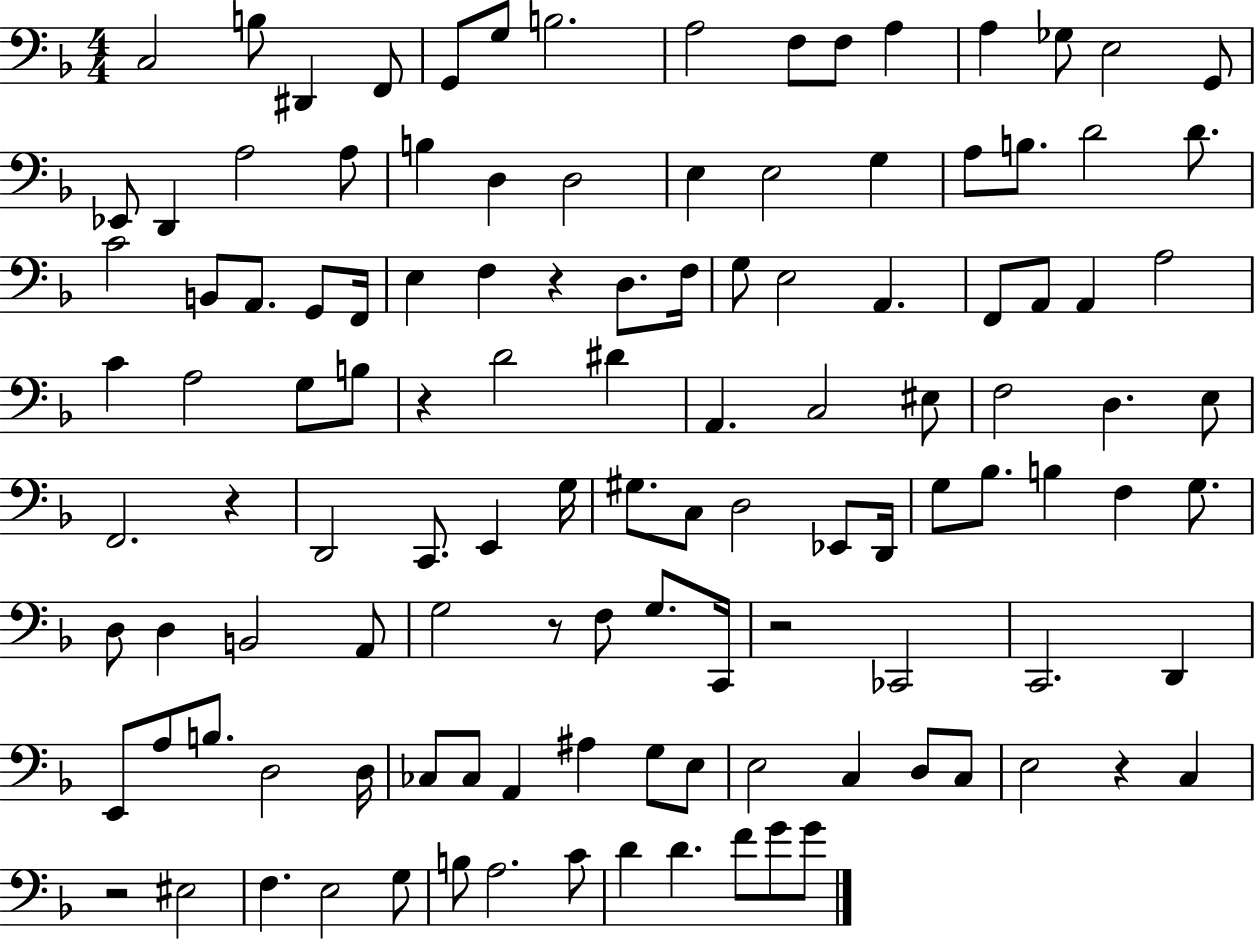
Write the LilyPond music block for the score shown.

{
  \clef bass
  \numericTimeSignature
  \time 4/4
  \key f \major
  c2 b8 dis,4 f,8 | g,8 g8 b2. | a2 f8 f8 a4 | a4 ges8 e2 g,8 | \break ees,8 d,4 a2 a8 | b4 d4 d2 | e4 e2 g4 | a8 b8. d'2 d'8. | \break c'2 b,8 a,8. g,8 f,16 | e4 f4 r4 d8. f16 | g8 e2 a,4. | f,8 a,8 a,4 a2 | \break c'4 a2 g8 b8 | r4 d'2 dis'4 | a,4. c2 eis8 | f2 d4. e8 | \break f,2. r4 | d,2 c,8. e,4 g16 | gis8. c8 d2 ees,8 d,16 | g8 bes8. b4 f4 g8. | \break d8 d4 b,2 a,8 | g2 r8 f8 g8. c,16 | r2 ces,2 | c,2. d,4 | \break e,8 a8 b8. d2 d16 | ces8 ces8 a,4 ais4 g8 e8 | e2 c4 d8 c8 | e2 r4 c4 | \break r2 eis2 | f4. e2 g8 | b8 a2. c'8 | d'4 d'4. f'8 g'8 g'8 | \break \bar "|."
}